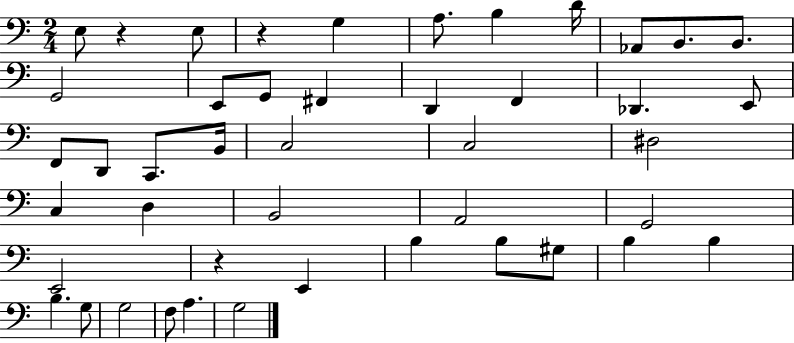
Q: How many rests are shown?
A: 3